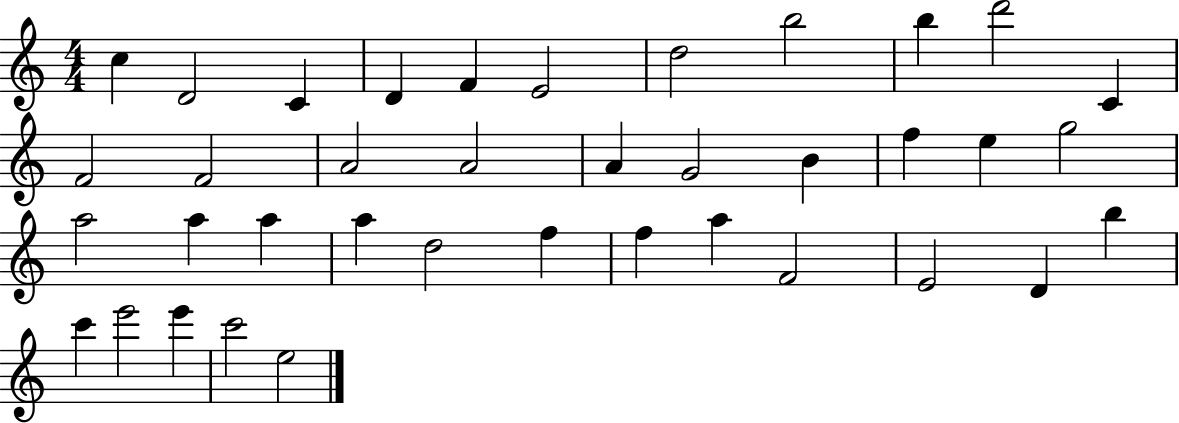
{
  \clef treble
  \numericTimeSignature
  \time 4/4
  \key c \major
  c''4 d'2 c'4 | d'4 f'4 e'2 | d''2 b''2 | b''4 d'''2 c'4 | \break f'2 f'2 | a'2 a'2 | a'4 g'2 b'4 | f''4 e''4 g''2 | \break a''2 a''4 a''4 | a''4 d''2 f''4 | f''4 a''4 f'2 | e'2 d'4 b''4 | \break c'''4 e'''2 e'''4 | c'''2 e''2 | \bar "|."
}